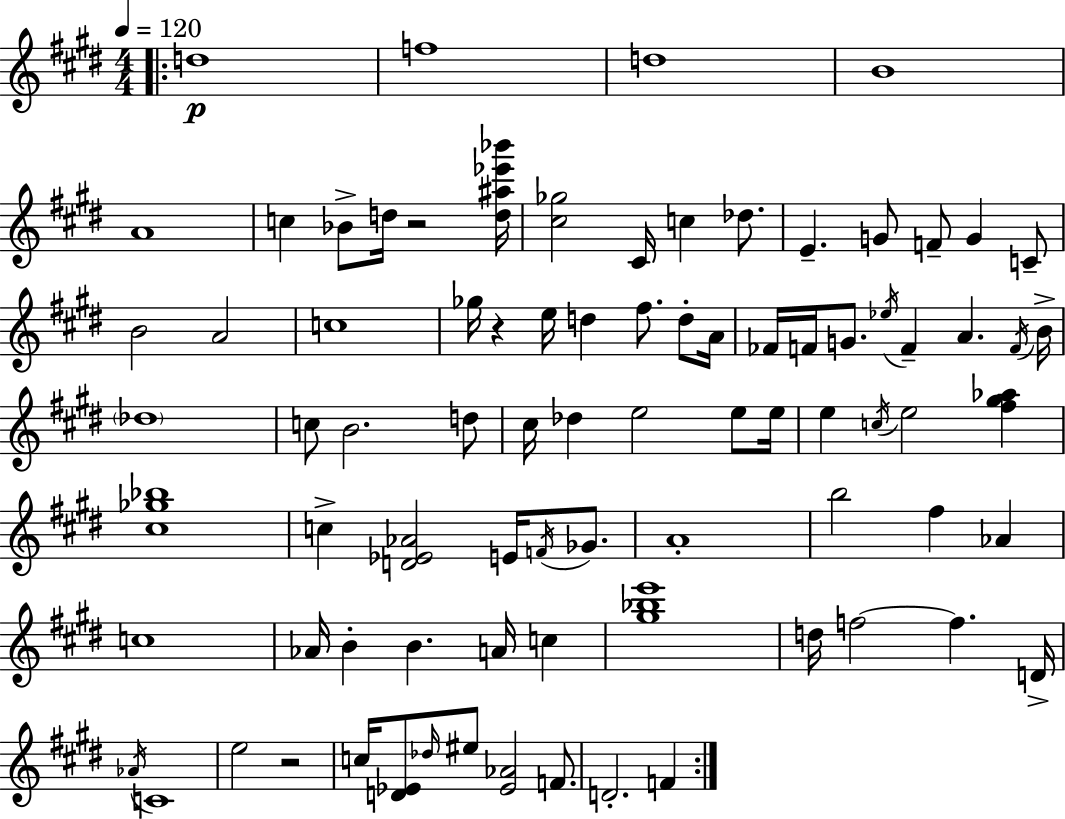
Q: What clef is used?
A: treble